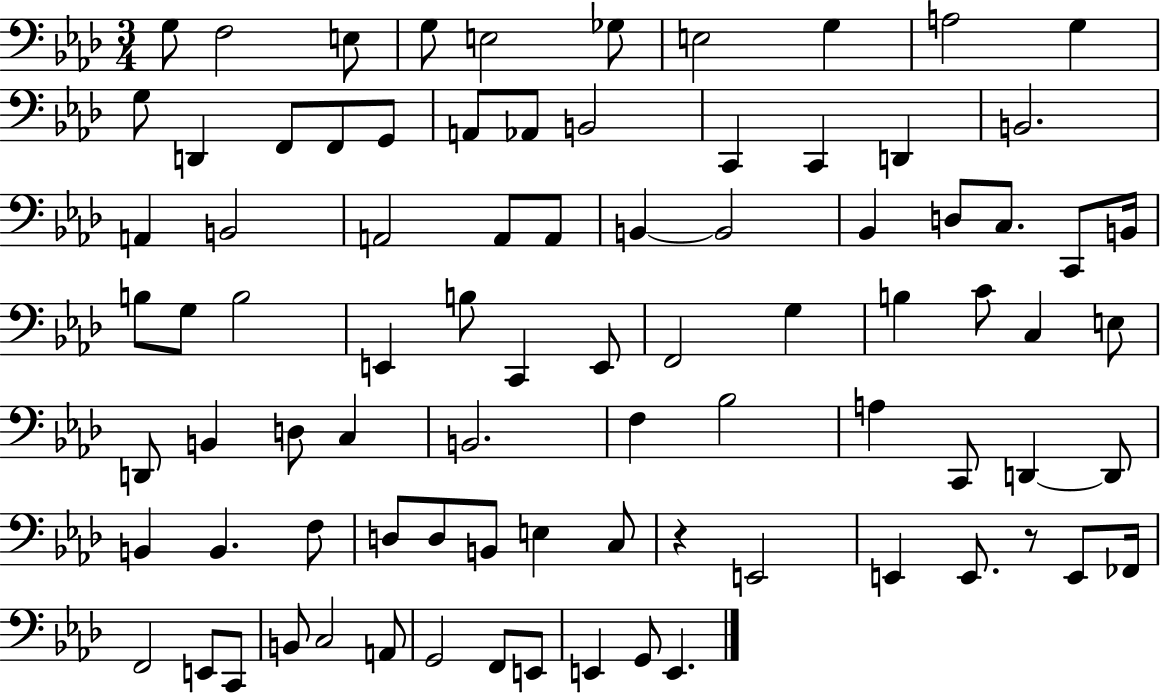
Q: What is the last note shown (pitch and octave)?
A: E2